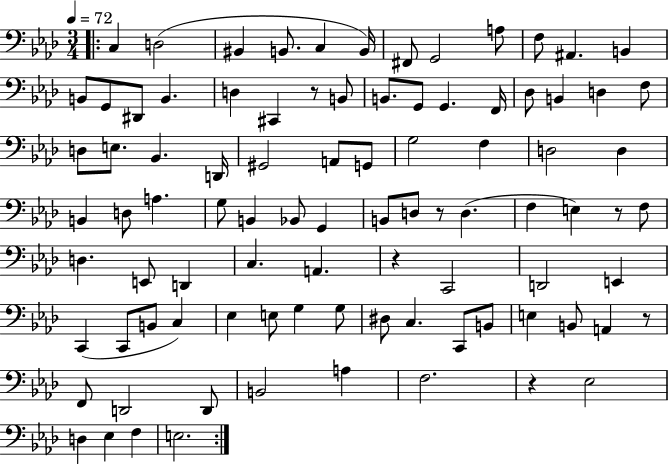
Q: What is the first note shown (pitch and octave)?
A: C3